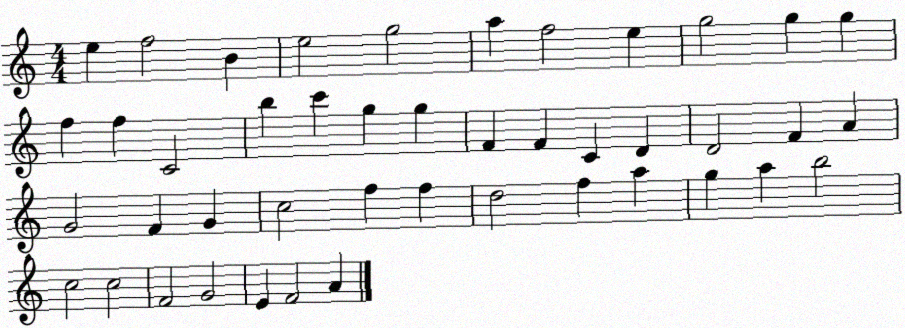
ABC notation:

X:1
T:
M:4/4
L:1/8
K:C
e2 f4 B2 | e4 g4 | a2 f4 e2 | g4 g2 g2 |
f2 f2 C4 | b2 c'2 g2 g2 | F2 F2 C2 D2 | D4 F2 A2 |
G4 F2 G2 | c4 f2 f2 | d4 f2 a2 | g2 a2 b4 |
c4 c4 | F4 G4 | E2 F4 A2 |]